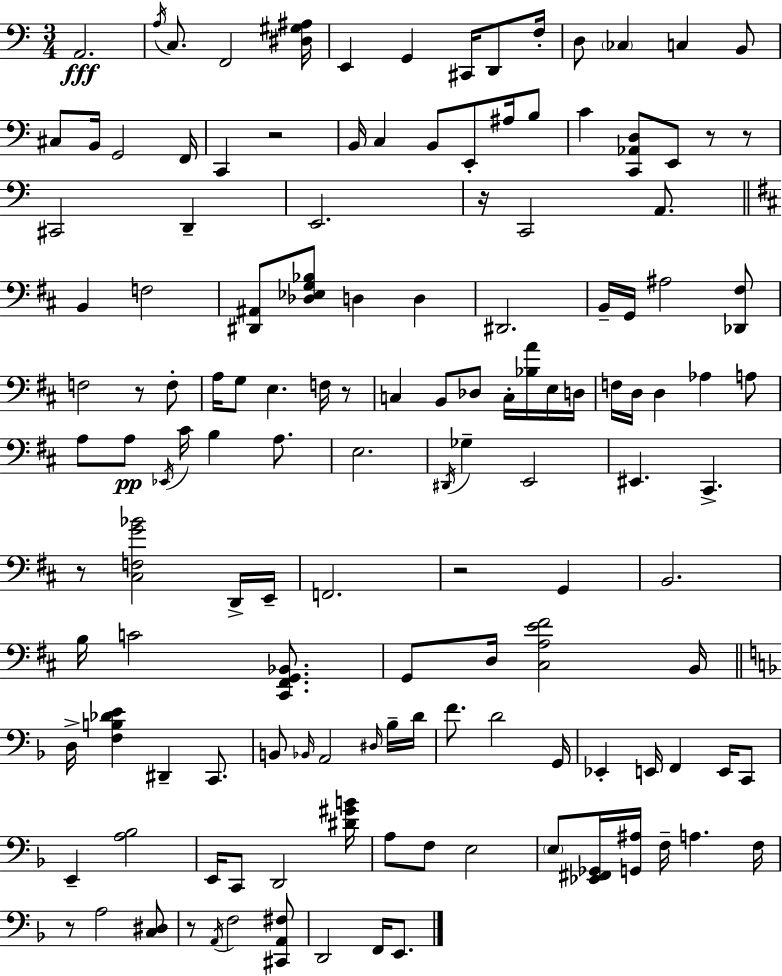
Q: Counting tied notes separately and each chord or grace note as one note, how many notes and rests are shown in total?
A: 138